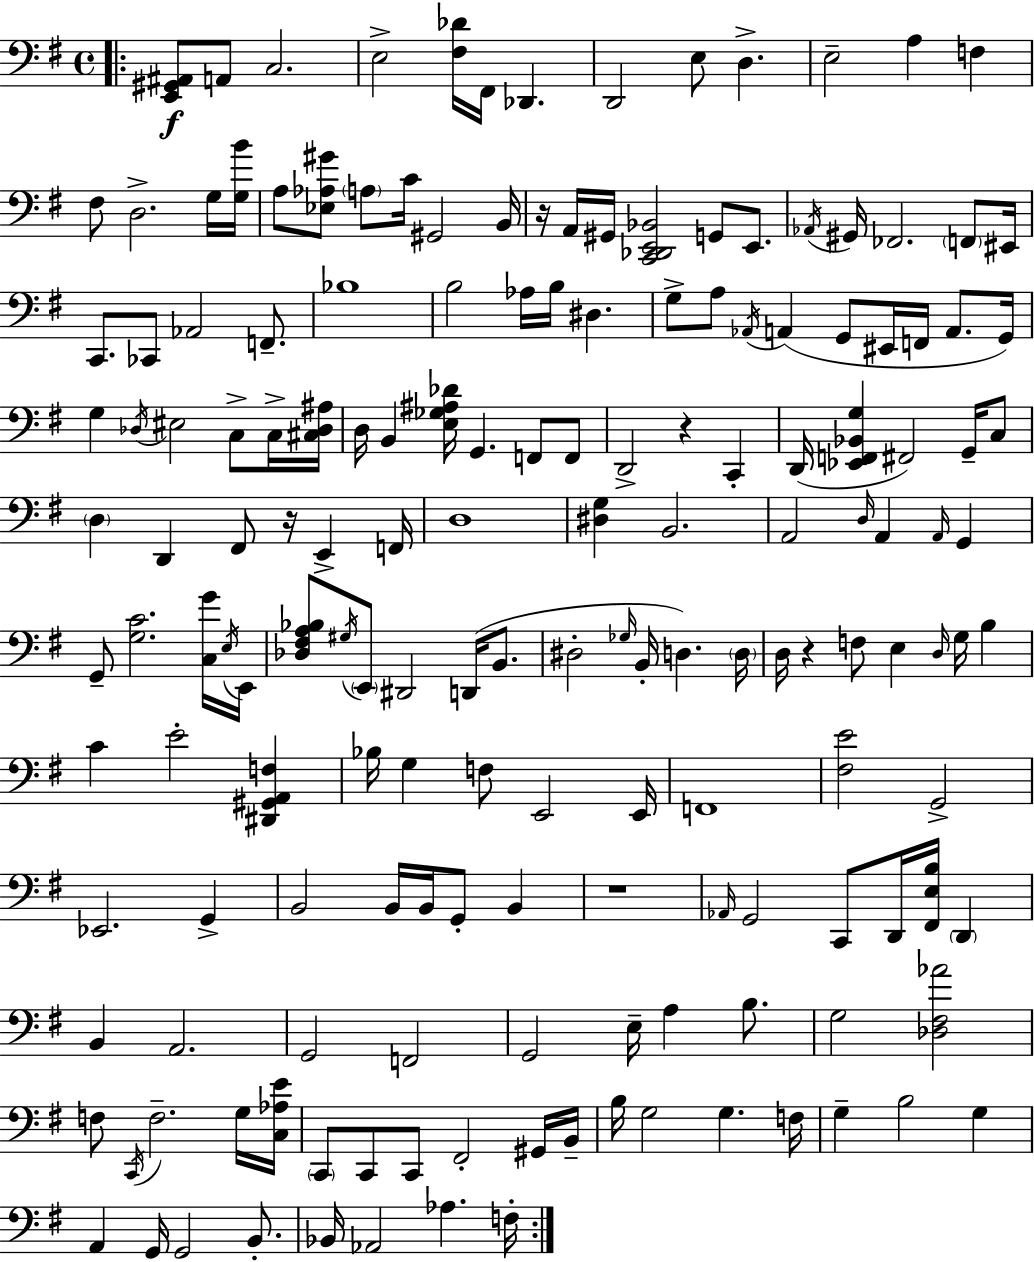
{
  \clef bass
  \time 4/4
  \defaultTimeSignature
  \key e \minor
  \repeat volta 2 { \bar ".|:" <e, gis, ais,>8\f a,8 c2. | e2-> <fis des'>16 fis,16 des,4. | d,2 e8 d4.-> | e2-- a4 f4 | \break fis8 d2.-> g16 <g b'>16 | a8 <ees aes gis'>8 \parenthesize a8 c'16 gis,2 b,16 | r16 a,16 gis,16 <c, des, e, bes,>2 g,8 e,8. | \acciaccatura { aes,16 } gis,16 fes,2. \parenthesize f,8 eis,16 | \break c,8. ces,8 aes,2 f,8.-- | bes1 | b2 aes16 b16 dis4. | g8-> a8 \acciaccatura { aes,16 } a,4( g,8 eis,16 f,16 a,8. g,16) | \break g4 \acciaccatura { des16 } eis2 c8-> c16-> <cis des ais>16 | d16 b,4 <e ges ais des'>16 g,4. f,8 f,8 | d,2-> r4 c,4-. | d,16( <ees, f, bes, g>4 fis,2) g,16-- c8 | \break \parenthesize d4 d,4 fis,8 r16 e,4-> f,16 | d1 | <dis g>4 b,2. | a,2 \grace { d16 } a,4 \grace { a,16 } g,4 | \break g,8-- <g c'>2. <c g'>16 \acciaccatura { e16 } e,16 | <des fis a bes>8 \acciaccatura { gis16 } \parenthesize e,8 dis,2 d,16( b,8. | dis2-. \grace { ges16 } b,16-. d4.) \parenthesize d16 | d16 r4 f8 e4 \grace { d16 } g16 b4 | \break c'4 e'2-. <dis, gis, a, f>4 | bes16 g4 f8 e,2 e,16 | f,1 | <fis e'>2 g,2-> | \break ees,2. g,4-> | b,2 b,16 b,16 g,8-. b,4 | r1 | \grace { aes,16 } g,2 c,8 d,16 <fis, e b>16 \parenthesize d,4 | \break b,4 a,2. | g,2 f,2 | g,2 e16-- a4 b8. | g2 <des fis aes'>2 | \break f8 \acciaccatura { c,16 } f2.-- g16 <c aes e'>16 | \parenthesize c,8 c,8 c,8 fis,2-. gis,16 b,16-- | b16 g2 g4. f16 | g4-- b2 g4 | \break a,4 g,16 g,2 b,8.-. | bes,16 aes,2 aes4. f16-. | }
}